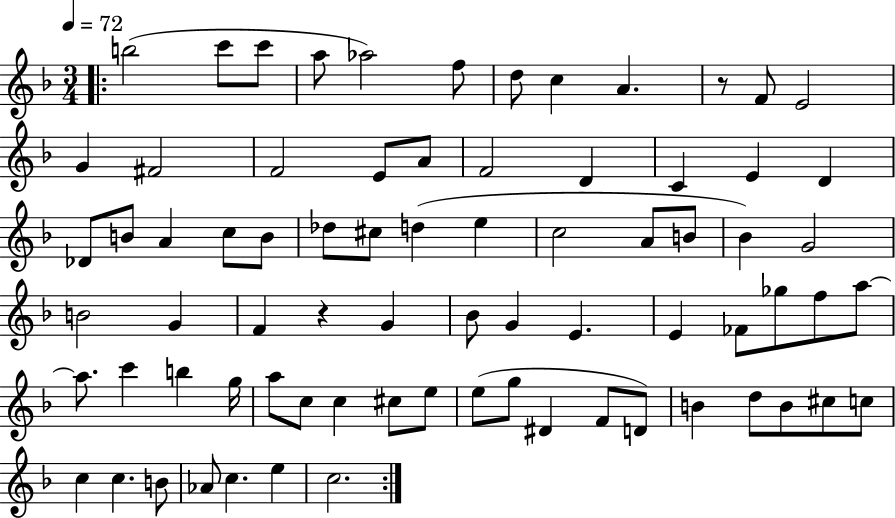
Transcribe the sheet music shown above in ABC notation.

X:1
T:
M:3/4
L:1/8
Q:1/4=72
K:F
|: (=b4 c' c' | a _a4) f | d c2 A3 | z F E4 |
G2 ^F4 | F4 E A | F4 D2 | C2 E2 D2 |
_D =B A2 c =B | _d ^c (=d2 e2 | c4 A =B | B2) G4 |
=B4 G2 | F2 z2 G2 | B G2 E3 | E2 _F _g =f a- |
a3/2 c'2 =b2 g/2 | a c c2 ^c e | (e g ^D2 F =D) | =B2 d =B ^c =c |
c2 c3 =B | _A c3 e2 | c6 :|